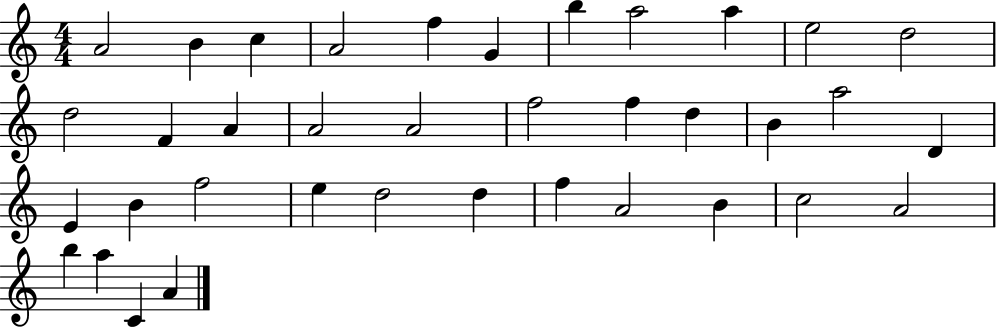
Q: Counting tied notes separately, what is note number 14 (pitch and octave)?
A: A4